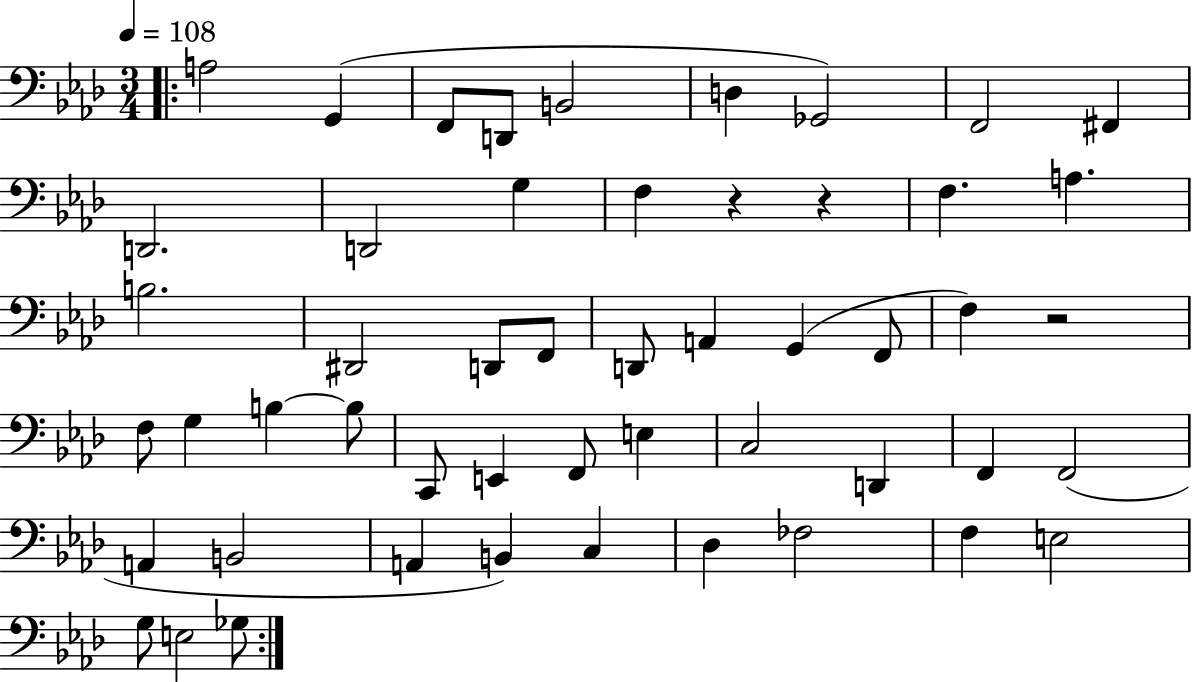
A3/h G2/q F2/e D2/e B2/h D3/q Gb2/h F2/h F#2/q D2/h. D2/h G3/q F3/q R/q R/q F3/q. A3/q. B3/h. D#2/h D2/e F2/e D2/e A2/q G2/q F2/e F3/q R/h F3/e G3/q B3/q B3/e C2/e E2/q F2/e E3/q C3/h D2/q F2/q F2/h A2/q B2/h A2/q B2/q C3/q Db3/q Fb3/h F3/q E3/h G3/e E3/h Gb3/e